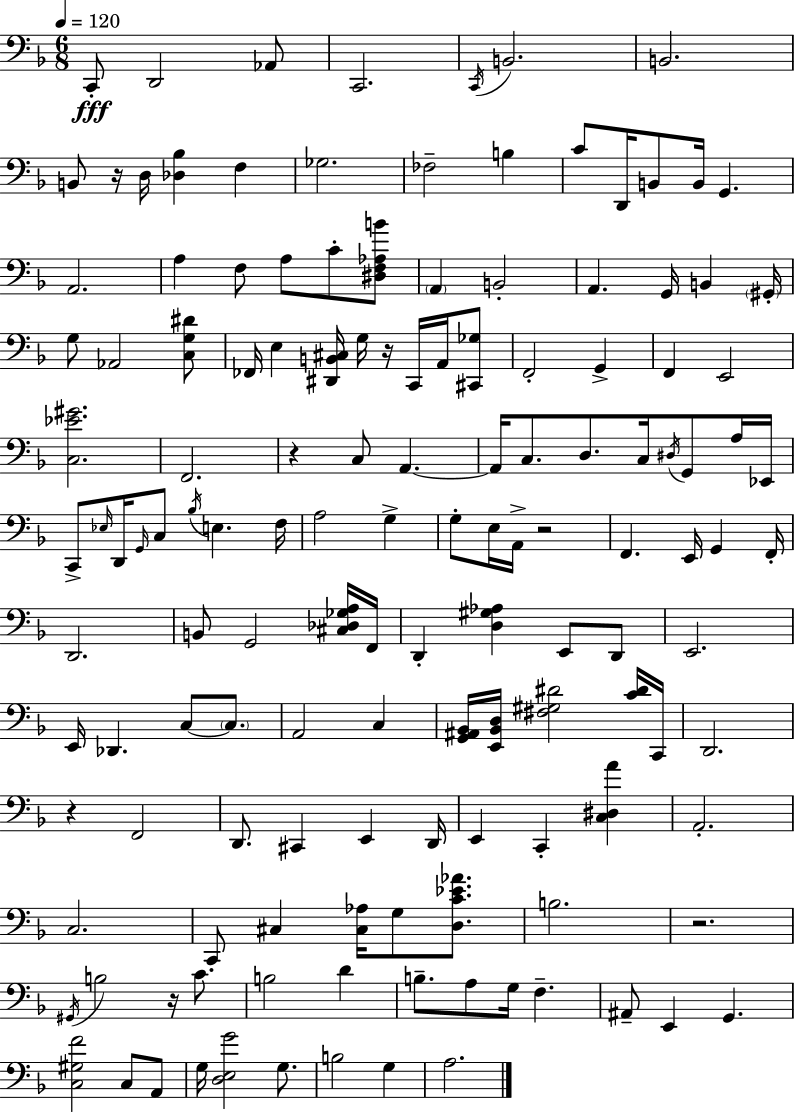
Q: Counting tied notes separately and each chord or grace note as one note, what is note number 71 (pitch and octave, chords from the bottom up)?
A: F2